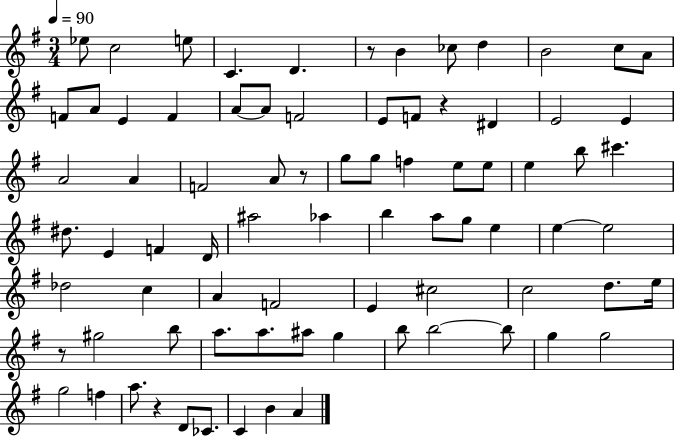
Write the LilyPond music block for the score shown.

{
  \clef treble
  \numericTimeSignature
  \time 3/4
  \key g \major
  \tempo 4 = 90
  ees''8 c''2 e''8 | c'4. d'4. | r8 b'4 ces''8 d''4 | b'2 c''8 a'8 | \break f'8 a'8 e'4 f'4 | a'8~ a'8 f'2 | e'8 f'8 r4 dis'4 | e'2 e'4 | \break a'2 a'4 | f'2 a'8 r8 | g''8 g''8 f''4 e''8 e''8 | e''4 b''8 cis'''4. | \break dis''8. e'4 f'4 d'16 | ais''2 aes''4 | b''4 a''8 g''8 e''4 | e''4~ e''2 | \break des''2 c''4 | a'4 f'2 | e'4 cis''2 | c''2 d''8. e''16 | \break r8 gis''2 b''8 | a''8. a''8. ais''8 g''4 | b''8 b''2~ b''8 | g''4 g''2 | \break g''2 f''4 | a''8. r4 d'8 ces'8. | c'4 b'4 a'4 | \bar "|."
}